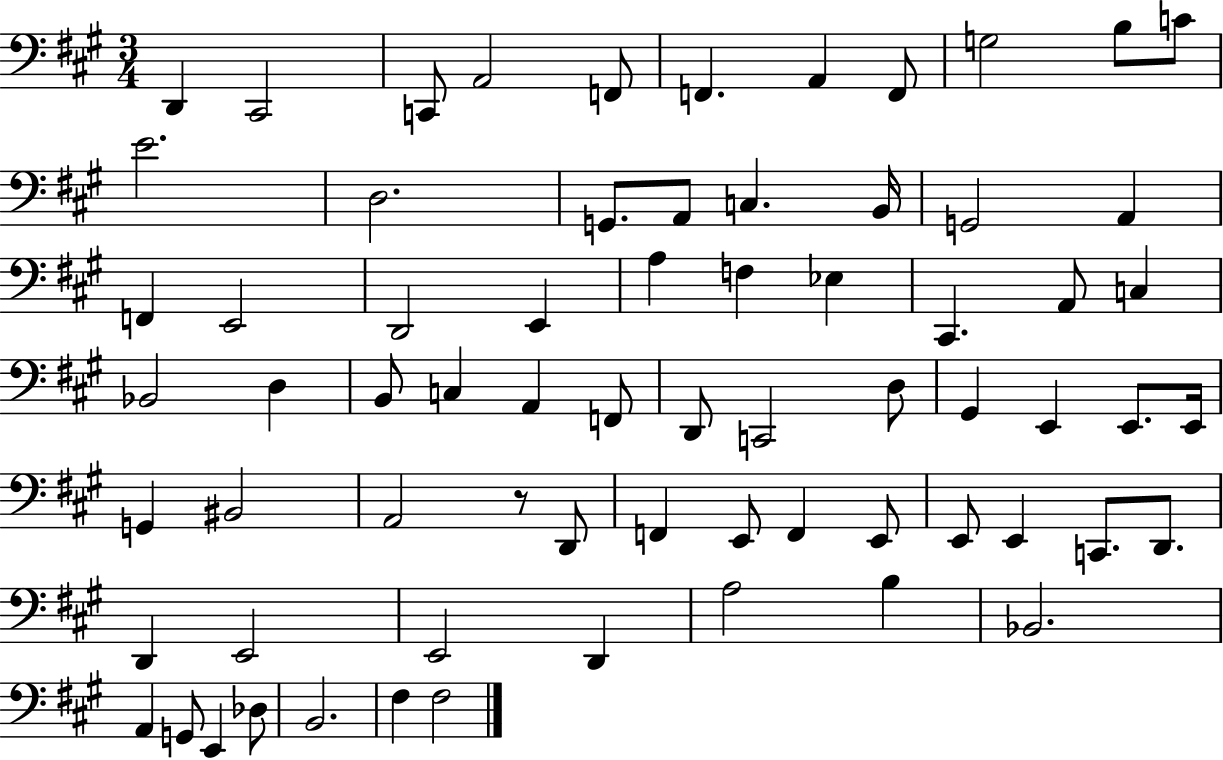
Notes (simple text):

D2/q C#2/h C2/e A2/h F2/e F2/q. A2/q F2/e G3/h B3/e C4/e E4/h. D3/h. G2/e. A2/e C3/q. B2/s G2/h A2/q F2/q E2/h D2/h E2/q A3/q F3/q Eb3/q C#2/q. A2/e C3/q Bb2/h D3/q B2/e C3/q A2/q F2/e D2/e C2/h D3/e G#2/q E2/q E2/e. E2/s G2/q B#2/h A2/h R/e D2/e F2/q E2/e F2/q E2/e E2/e E2/q C2/e. D2/e. D2/q E2/h E2/h D2/q A3/h B3/q Bb2/h. A2/q G2/e E2/q Db3/e B2/h. F#3/q F#3/h